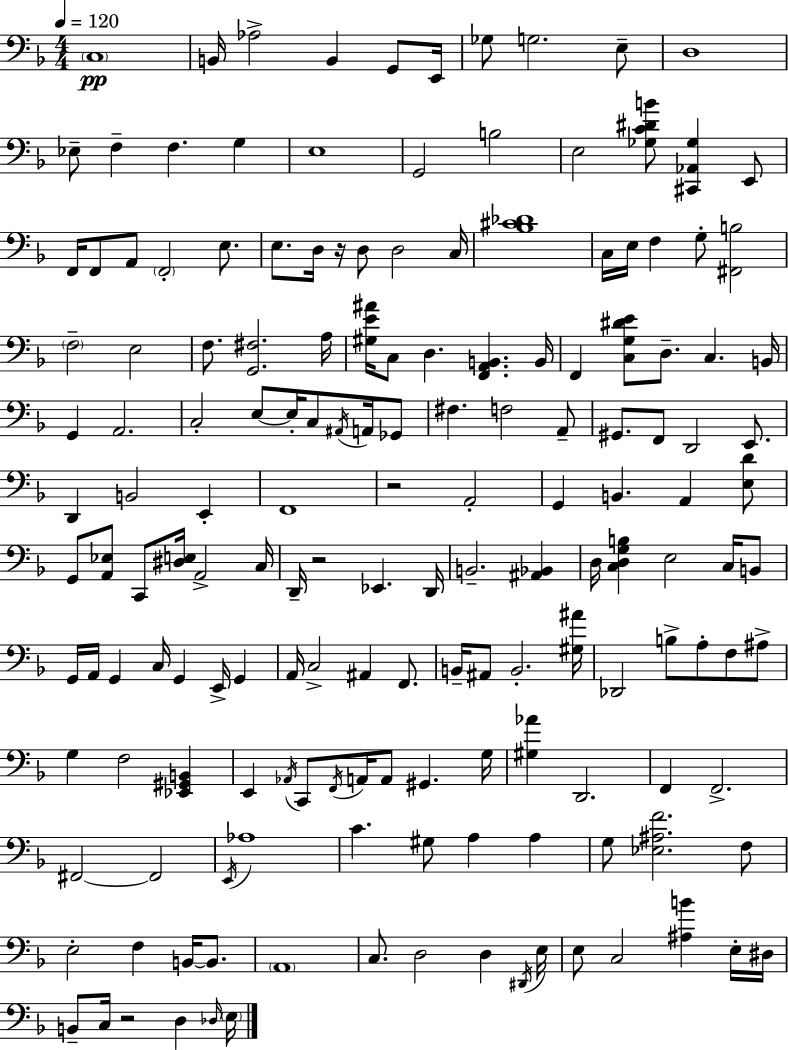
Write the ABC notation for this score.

X:1
T:
M:4/4
L:1/8
Q:1/4=120
K:Dm clef=bass
!pp!C,8 | =B,,/2 !accent!_A,4 =B,,2 G,, E,,/2 | _G, =G,6 !tenuto!E, | D,8 |
!tenuto!_E, !tenuto!F,2 F,3 G,2 | E,8 | G,,4 =B,4 | E,4 [_G,C^D=B] [^C,,_A,,_G,]2 E,, |
F,,/2 F,, A,, .F,,4 E,3/2 | E,3/2 D,/2 z/2 D, D,4 C,/2 | [B,^C_D]8 | C,/2 E,/2 F,2 .G, [^F,,=B,]4 |
!tenuto!F,4 E,4 | F,3/2 [G,,^F,]6 A,/2 | [^G,E^A]/2 C, D,3 [F,,=A,,=B,,]3 =B,,/2 | F,,2 [C,G,^DE] !tenuto!=D,3/2 C,3 =B,,/2 |
G,,2 A,,6 | .C,4 E,- .E,/2 C, {/^A,,/2} =A,,/2 _G,, | ^F,3 =F,4 !tenuto!A,, | ^G,,3/2 F,, D,,4 E,,3/2 |
D,,2 =B,,4 .E,,2 | F,,8 | z4 .A,,4 | G,,2 =B,,3 A,,2 [E,D] |
G,, [A,,_E,] C,, [^D,=E,]/2 !accent!A,,4 C,/2 | !tenuto!D,,/2 z4 _E,,3 D,,/2 | !tenuto!=B,,6 [^A,,_B,,]2 | D,/2 [C,D,G,=B,]2 E,4 C,/2 =B,, |
G,,/2 A,,/2 G,,2 C,/2 G,,2 !accent!E,,/2 G,,2 | A,,/2 !accent!C,4 ^A,,2 F,,3/2 | !tenuto!=B,,/2 ^A,, .=B,,6 [^G,^A]/2 | _D,,4 !accent!=B, .A, F, !accent!^A, |
G,2 F,4 [_E,,^G,,=B,,]2 | E,,2 {/_A,,/2} C,, {/F,,/2} =A,,/2 =A,, ^G,,3 =G,/2 | [^G,_A]2 D,,6 | F,,2 !accent!F,,6 |
^F,,4- ^F,,4 | {/E,,/2} _A,8 | C3 ^G, A,2 A,2 | G, [_E,^A,F]6 F, |
.E,4 F,2 =B,,/2- =B,,3/2 | A,,8 | C,3/2 D,4 D,2 {/^D,,/2} E,/2 | E, C,4 [^A,=B]2 .E,/2 ^D,/2 |
!tenuto!=B,, C,/2 z4 D,2 {_D,/2} E,/2 |]